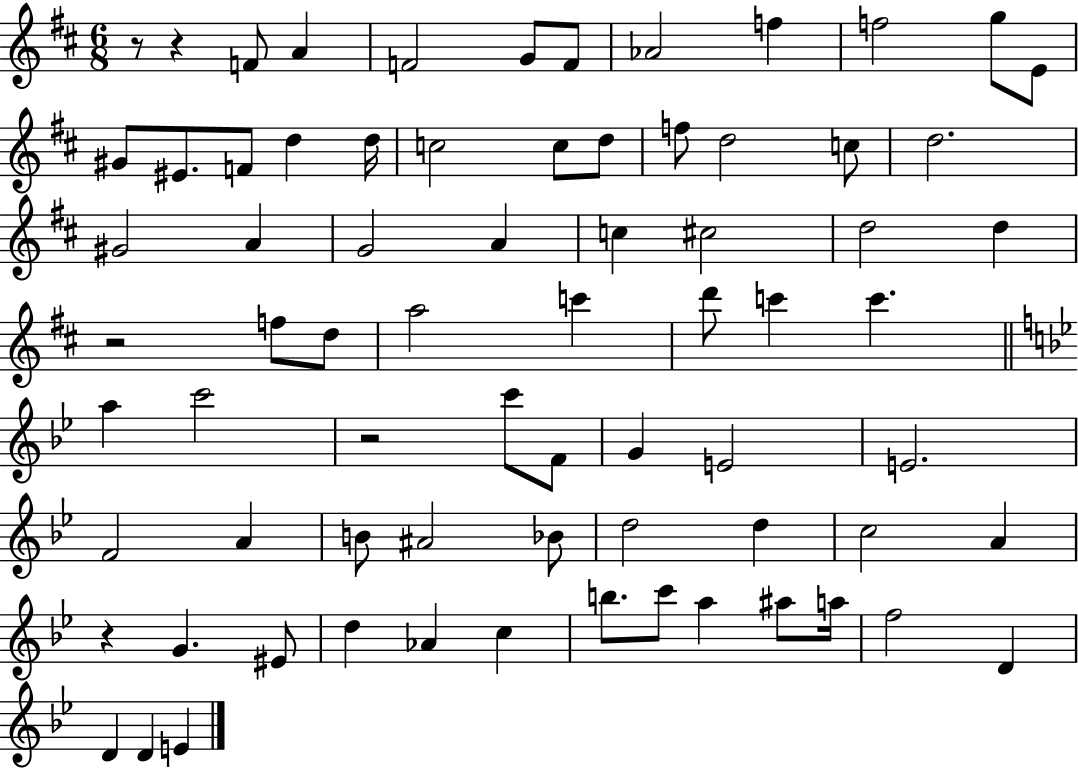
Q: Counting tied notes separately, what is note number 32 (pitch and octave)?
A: D5